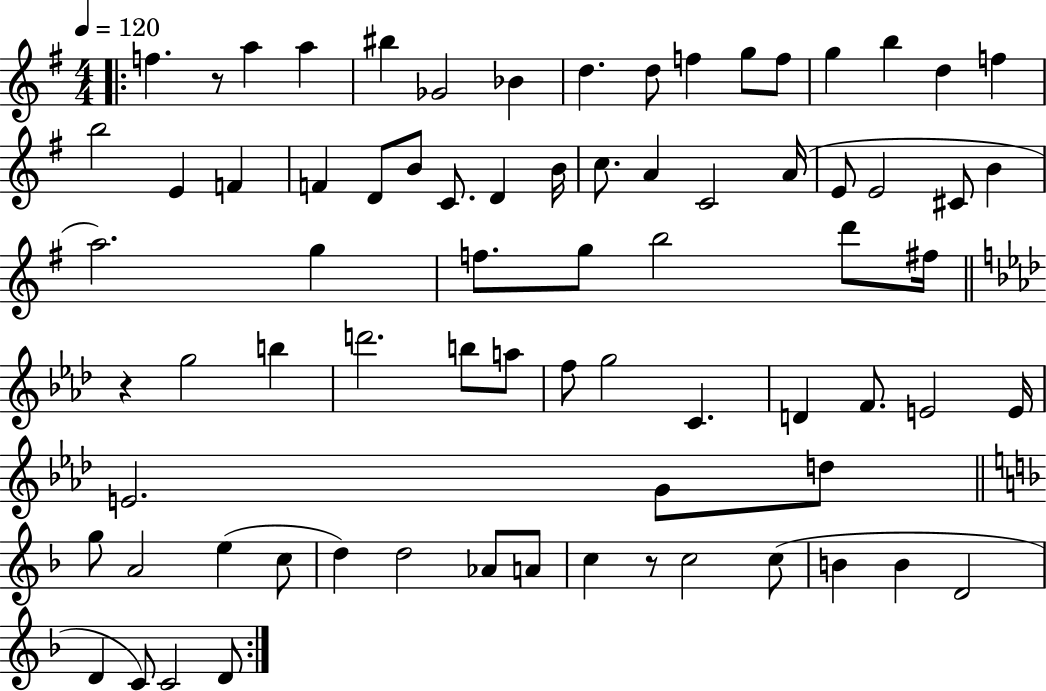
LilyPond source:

{
  \clef treble
  \numericTimeSignature
  \time 4/4
  \key g \major
  \tempo 4 = 120
  \repeat volta 2 { \bar ".|:" f''4. r8 a''4 a''4 | bis''4 ges'2 bes'4 | d''4. d''8 f''4 g''8 f''8 | g''4 b''4 d''4 f''4 | \break b''2 e'4 f'4 | f'4 d'8 b'8 c'8. d'4 b'16 | c''8. a'4 c'2 a'16( | e'8 e'2 cis'8 b'4 | \break a''2.) g''4 | f''8. g''8 b''2 d'''8 fis''16 | \bar "||" \break \key f \minor r4 g''2 b''4 | d'''2. b''8 a''8 | f''8 g''2 c'4. | d'4 f'8. e'2 e'16 | \break e'2. g'8 d''8 | \bar "||" \break \key d \minor g''8 a'2 e''4( c''8 | d''4) d''2 aes'8 a'8 | c''4 r8 c''2 c''8( | b'4 b'4 d'2 | \break d'4 c'8) c'2 d'8 | }
}